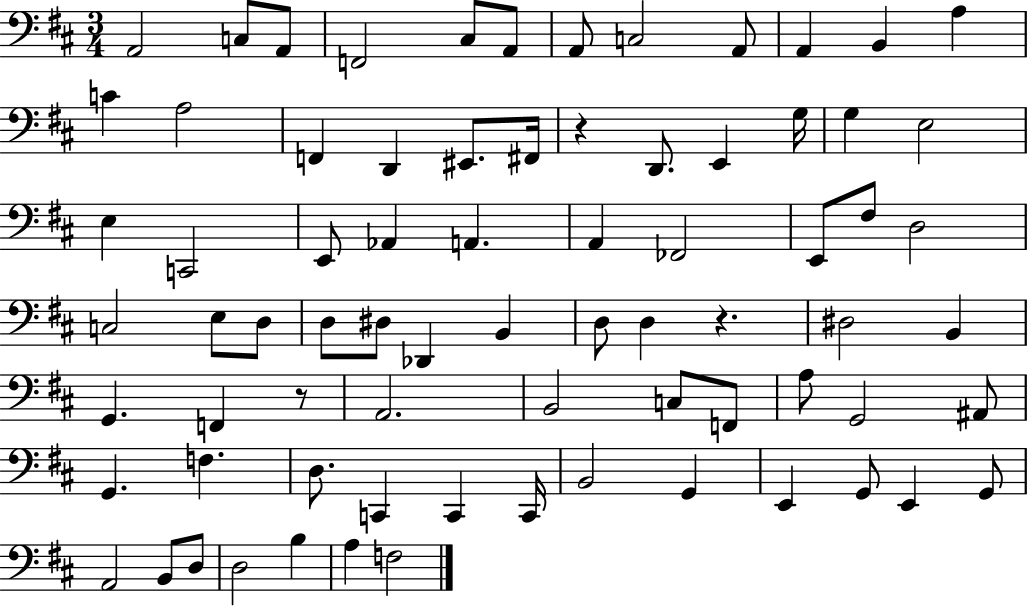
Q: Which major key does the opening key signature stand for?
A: D major